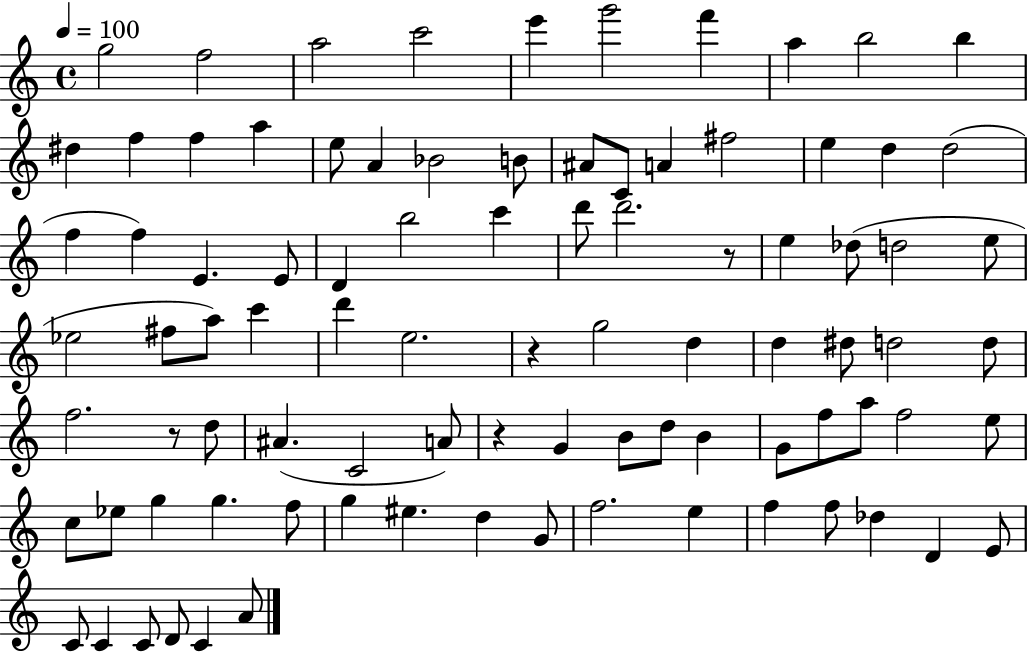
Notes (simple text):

G5/h F5/h A5/h C6/h E6/q G6/h F6/q A5/q B5/h B5/q D#5/q F5/q F5/q A5/q E5/e A4/q Bb4/h B4/e A#4/e C4/e A4/q F#5/h E5/q D5/q D5/h F5/q F5/q E4/q. E4/e D4/q B5/h C6/q D6/e D6/h. R/e E5/q Db5/e D5/h E5/e Eb5/h F#5/e A5/e C6/q D6/q E5/h. R/q G5/h D5/q D5/q D#5/e D5/h D5/e F5/h. R/e D5/e A#4/q. C4/h A4/e R/q G4/q B4/e D5/e B4/q G4/e F5/e A5/e F5/h E5/e C5/e Eb5/e G5/q G5/q. F5/e G5/q E#5/q. D5/q G4/e F5/h. E5/q F5/q F5/e Db5/q D4/q E4/e C4/e C4/q C4/e D4/e C4/q A4/e